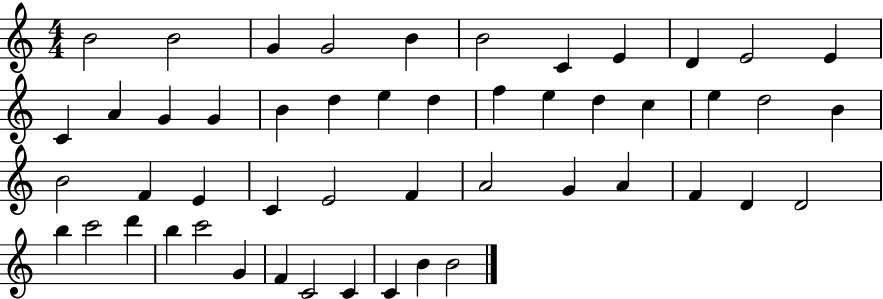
{
  \clef treble
  \numericTimeSignature
  \time 4/4
  \key c \major
  b'2 b'2 | g'4 g'2 b'4 | b'2 c'4 e'4 | d'4 e'2 e'4 | \break c'4 a'4 g'4 g'4 | b'4 d''4 e''4 d''4 | f''4 e''4 d''4 c''4 | e''4 d''2 b'4 | \break b'2 f'4 e'4 | c'4 e'2 f'4 | a'2 g'4 a'4 | f'4 d'4 d'2 | \break b''4 c'''2 d'''4 | b''4 c'''2 g'4 | f'4 c'2 c'4 | c'4 b'4 b'2 | \break \bar "|."
}